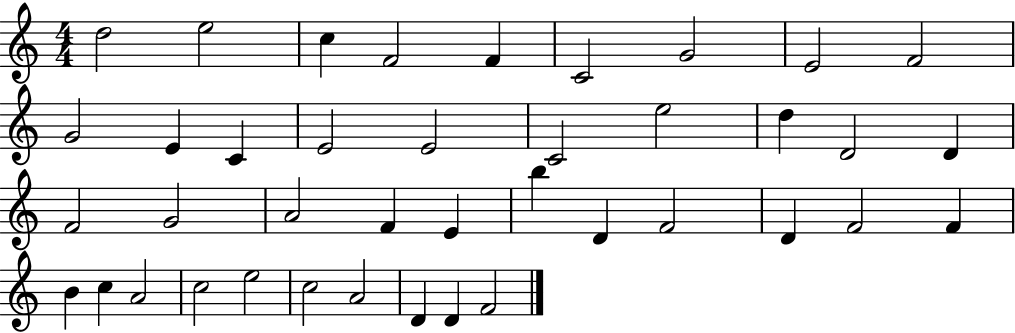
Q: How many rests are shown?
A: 0